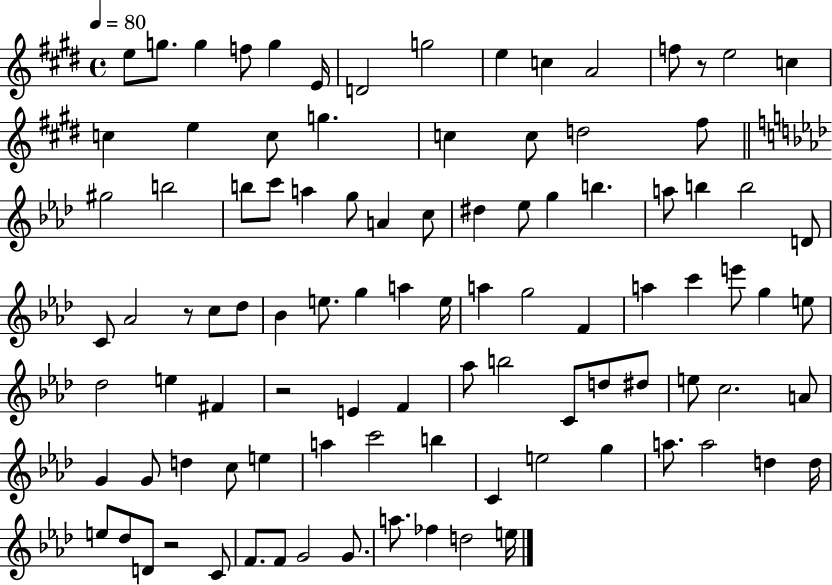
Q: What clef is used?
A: treble